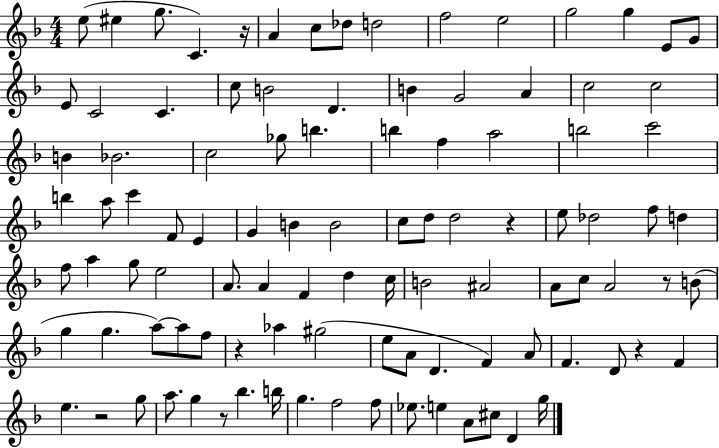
E5/e E#5/q G5/e. C4/q. R/s A4/q C5/e Db5/e D5/h F5/h E5/h G5/h G5/q E4/e G4/e E4/e C4/h C4/q. C5/e B4/h D4/q. B4/q G4/h A4/q C5/h C5/h B4/q Bb4/h. C5/h Gb5/e B5/q. B5/q F5/q A5/h B5/h C6/h B5/q A5/e C6/q F4/e E4/q G4/q B4/q B4/h C5/e D5/e D5/h R/q E5/e Db5/h F5/e D5/q F5/e A5/q G5/e E5/h A4/e. A4/q F4/q D5/q C5/s B4/h A#4/h A4/e C5/e A4/h R/e B4/e G5/q G5/q. A5/e A5/e F5/e R/q Ab5/q G#5/h E5/e A4/e D4/q. F4/q A4/e F4/q. D4/e R/q F4/q E5/q. R/h G5/e A5/e. G5/q R/e Bb5/q. B5/s G5/q. F5/h F5/e Eb5/e. E5/q A4/e C#5/e D4/q G5/s